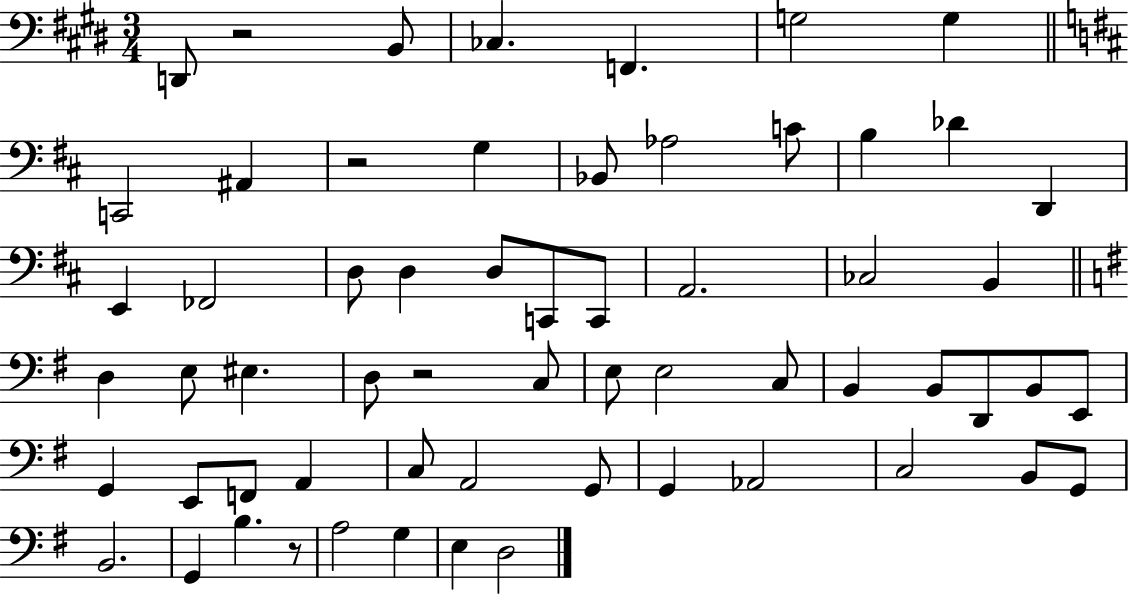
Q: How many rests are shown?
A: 4